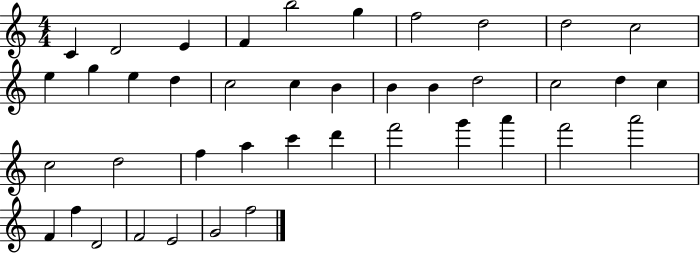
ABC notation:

X:1
T:
M:4/4
L:1/8
K:C
C2 D4 E2 | F2 b4 g2 | f4 d4 | d4 c4 |
e2 g2 e2 d2 | c4 c2 B2 | B2 B2 d4 | c4 d2 c2 |
c4 d4 | f2 a2 c'2 d'2 | f'4 g'2 a'2 | f'4 a'4 |
F2 f2 D4 | F4 E4 | G4 f4 |]